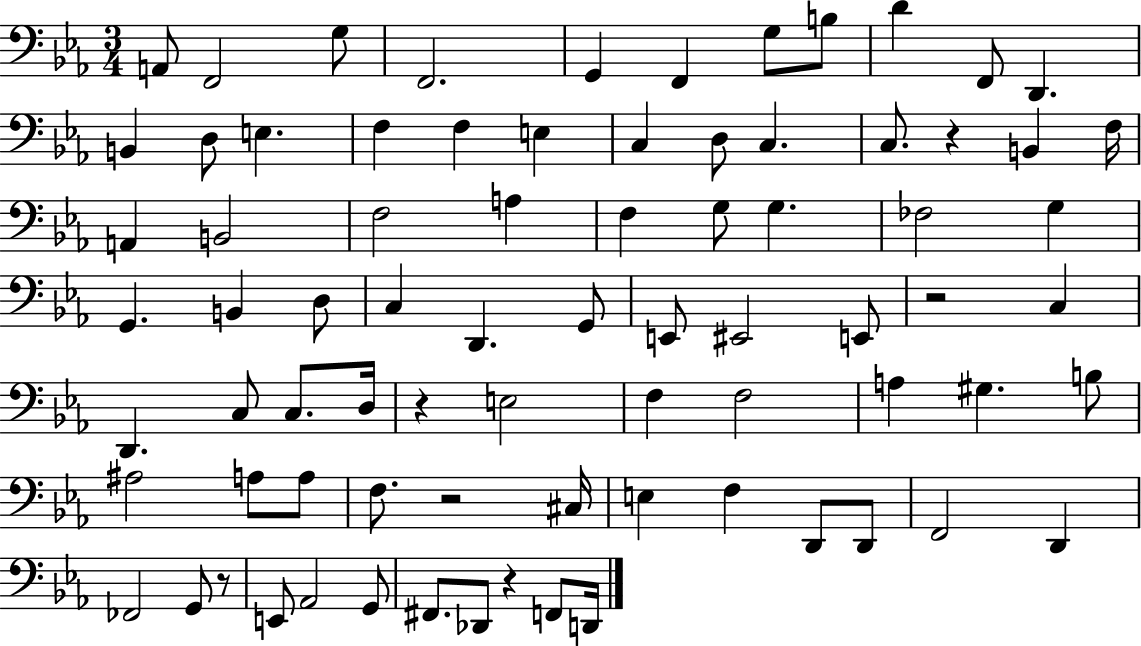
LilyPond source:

{
  \clef bass
  \numericTimeSignature
  \time 3/4
  \key ees \major
  a,8 f,2 g8 | f,2. | g,4 f,4 g8 b8 | d'4 f,8 d,4. | \break b,4 d8 e4. | f4 f4 e4 | c4 d8 c4. | c8. r4 b,4 f16 | \break a,4 b,2 | f2 a4 | f4 g8 g4. | fes2 g4 | \break g,4. b,4 d8 | c4 d,4. g,8 | e,8 eis,2 e,8 | r2 c4 | \break d,4. c8 c8. d16 | r4 e2 | f4 f2 | a4 gis4. b8 | \break ais2 a8 a8 | f8. r2 cis16 | e4 f4 d,8 d,8 | f,2 d,4 | \break fes,2 g,8 r8 | e,8 aes,2 g,8 | fis,8. des,8 r4 f,8 d,16 | \bar "|."
}